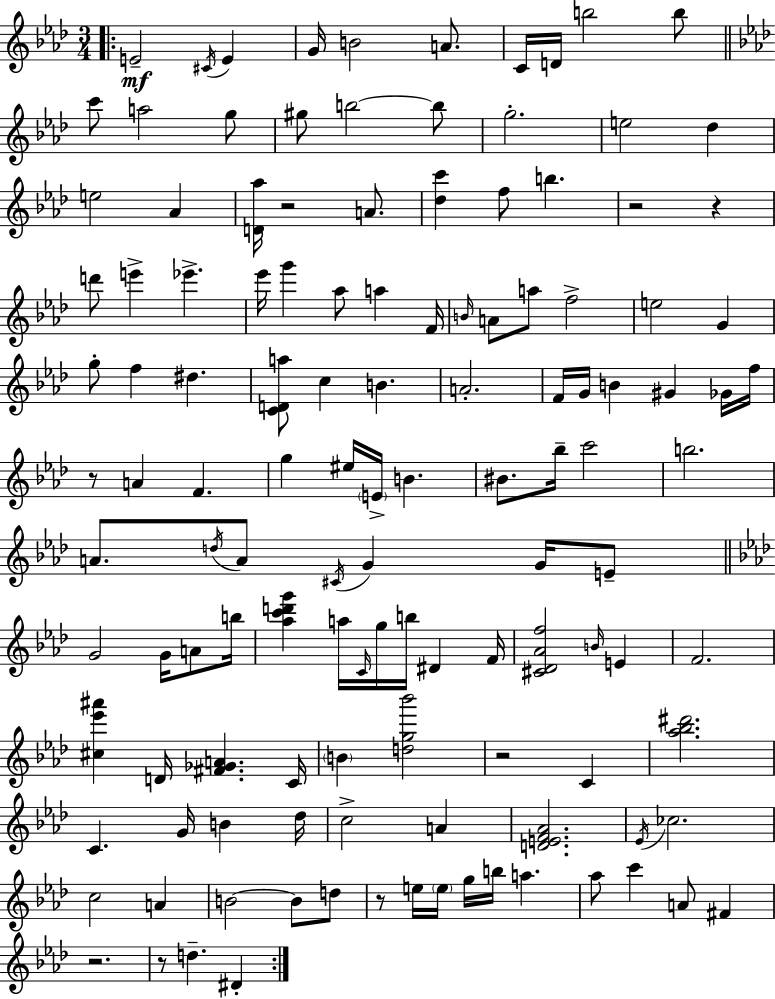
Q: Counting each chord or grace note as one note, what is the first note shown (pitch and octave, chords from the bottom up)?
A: E4